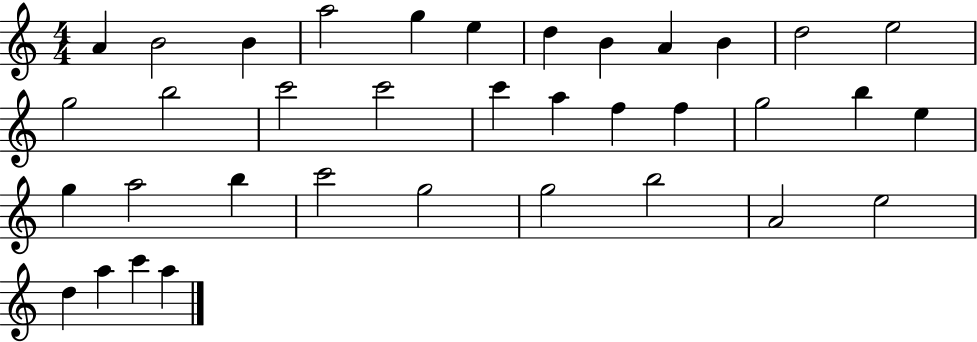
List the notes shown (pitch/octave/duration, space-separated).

A4/q B4/h B4/q A5/h G5/q E5/q D5/q B4/q A4/q B4/q D5/h E5/h G5/h B5/h C6/h C6/h C6/q A5/q F5/q F5/q G5/h B5/q E5/q G5/q A5/h B5/q C6/h G5/h G5/h B5/h A4/h E5/h D5/q A5/q C6/q A5/q